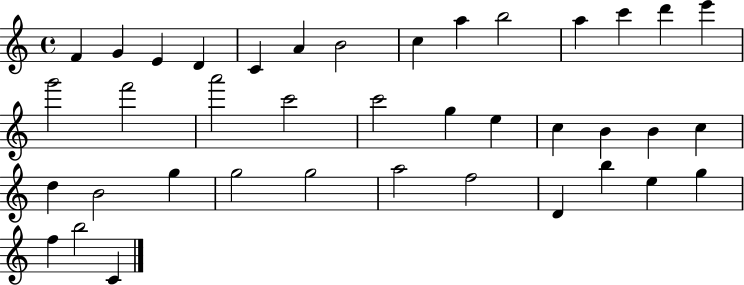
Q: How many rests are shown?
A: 0